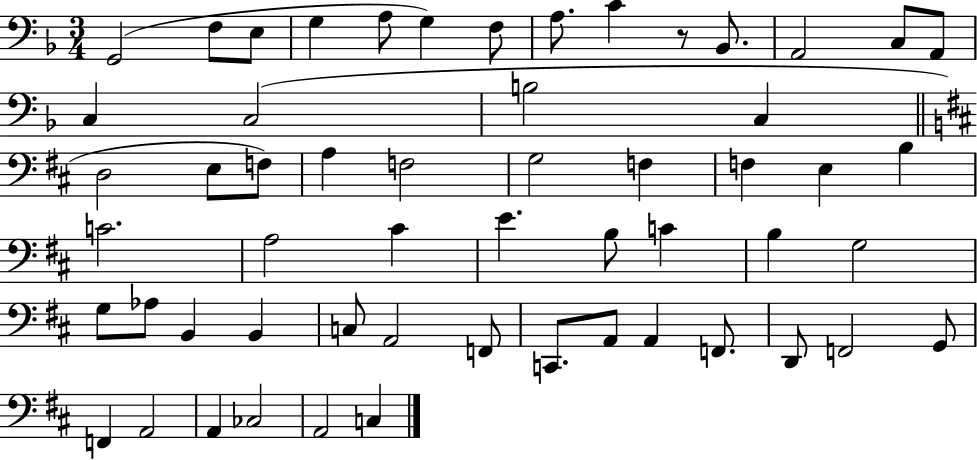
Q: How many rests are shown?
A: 1